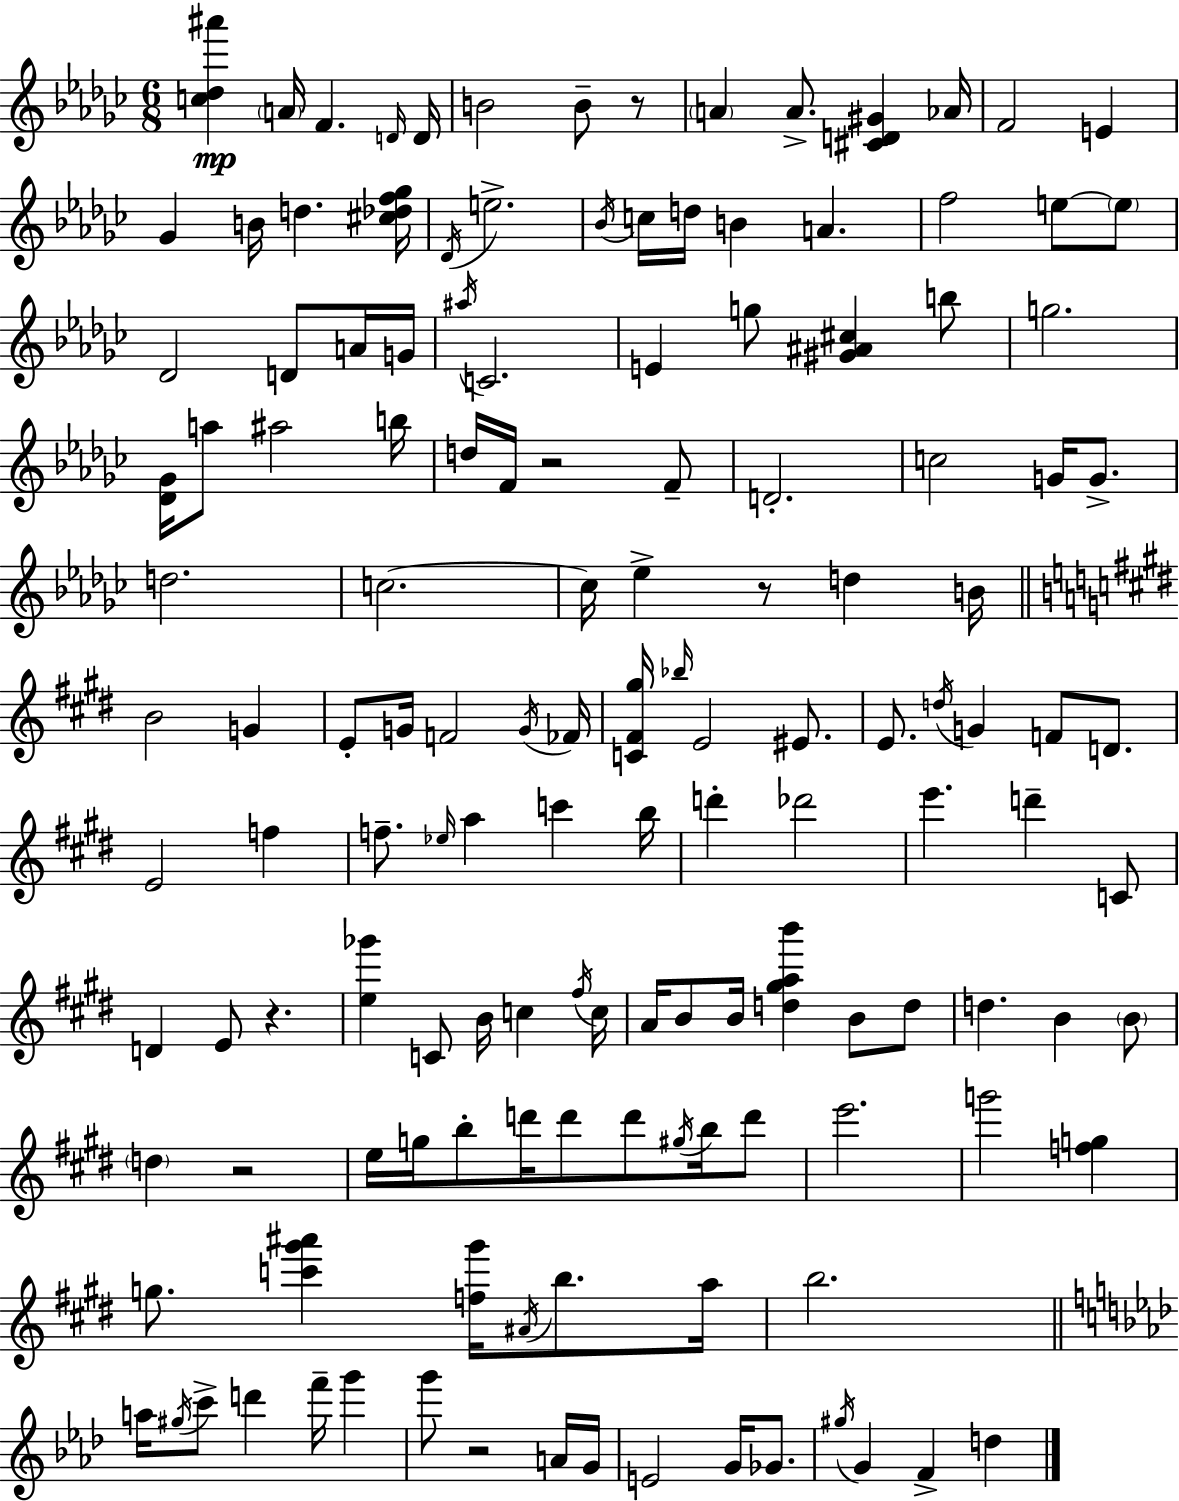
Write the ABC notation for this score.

X:1
T:
M:6/8
L:1/8
K:Ebm
!mp![=cd^a']2 =A/2 F3 {=D/2} =D/2 | =B4 !tenuto!=B z | =A2 !accent!=A3/2 [^C=D^G]2 _A/2 | F4 =E2 |
G2 =B/2 =d3 [^c_dfg]/2 | {/D/2} !accent!=e6 | {/B/2} =c/2 =d/2 =B2 =A3 | f4 =e- =e |
D4 =D =A/2 =G/2 | {/^a/2} =C6 | =E2 =g [^G^A^c]2 =b | =g6 |
[DG]/2 =a ^a4 =b/2 | =d/2 F/2 z4 !tenuto!F | .=D6 | =c4 =G/2 !accent!=G3/2 |
=d6 | =c6- | =c/2 !accent!e2 z =d2 =B/2 ||
K:E
B4 =G2 | .E =G/2 =F4 {/=G/2} _F/2 | [=CFg]/2 {_b/2} E4 ^E3/2 | E3/2 {/=d/2} =G2 =F =D3/2 |
E4 =f2 | !tenuto!=f3/2 {_e/2} a2 =c'2 b/2 | .=d'2 _d'4 | e'3 !tenuto!=d'2 =C |
=D2 E z3 | [e_g']2 =C B/2 =c2 {/f/2} =c/2 | A/2 B B/2 [=dgab']2 B =d | =d3 B2 B |
=d2 z4 | e/2 =g/2 .b =d'/2 =d' =d' {/^g/2} b/2 =d' | e'6 | =g'4 [=f=g]2 |
=g3/2 [=c'^g'^a']2 [=f^g']/2 {/^A/2} b3/2 =a/2 | b6 ||
K:Fm
=a/2 {/^g/2} !accent!c' =d'2 !tenuto!f'/2 =g'2 | g' z4 =A/2 G/2 | =E4 G/2 _G3/2 | {/^g/2} =G2 !accent!F2 =d2 |]